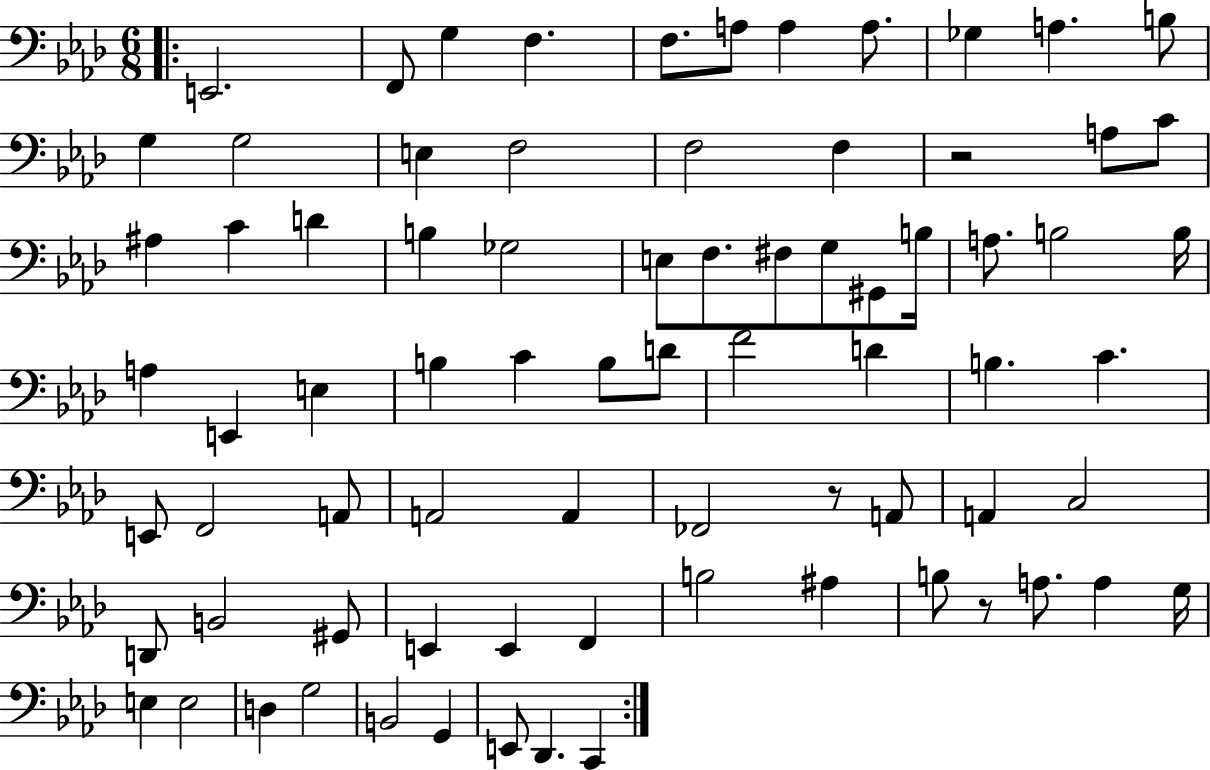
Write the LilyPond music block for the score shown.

{
  \clef bass
  \numericTimeSignature
  \time 6/8
  \key aes \major
  \repeat volta 2 { \bar ".|:" e,2. | f,8 g4 f4. | f8. a8 a4 a8. | ges4 a4. b8 | \break g4 g2 | e4 f2 | f2 f4 | r2 a8 c'8 | \break ais4 c'4 d'4 | b4 ges2 | e8 f8. fis8 g8 gis,8 b16 | a8. b2 b16 | \break a4 e,4 e4 | b4 c'4 b8 d'8 | f'2 d'4 | b4. c'4. | \break e,8 f,2 a,8 | a,2 a,4 | fes,2 r8 a,8 | a,4 c2 | \break d,8 b,2 gis,8 | e,4 e,4 f,4 | b2 ais4 | b8 r8 a8. a4 g16 | \break e4 e2 | d4 g2 | b,2 g,4 | e,8 des,4. c,4 | \break }
}